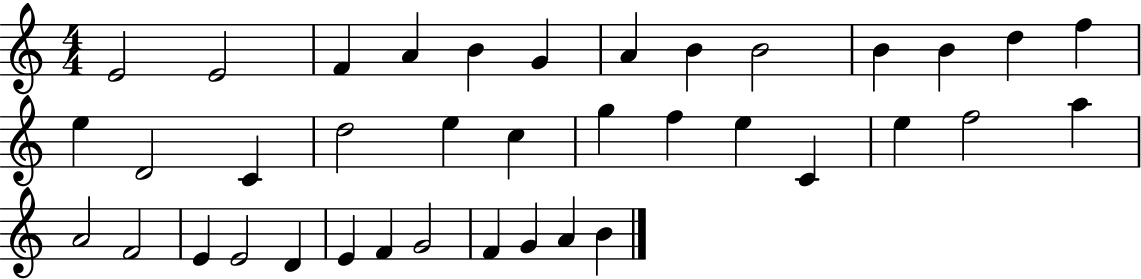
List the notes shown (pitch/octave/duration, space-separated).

E4/h E4/h F4/q A4/q B4/q G4/q A4/q B4/q B4/h B4/q B4/q D5/q F5/q E5/q D4/h C4/q D5/h E5/q C5/q G5/q F5/q E5/q C4/q E5/q F5/h A5/q A4/h F4/h E4/q E4/h D4/q E4/q F4/q G4/h F4/q G4/q A4/q B4/q